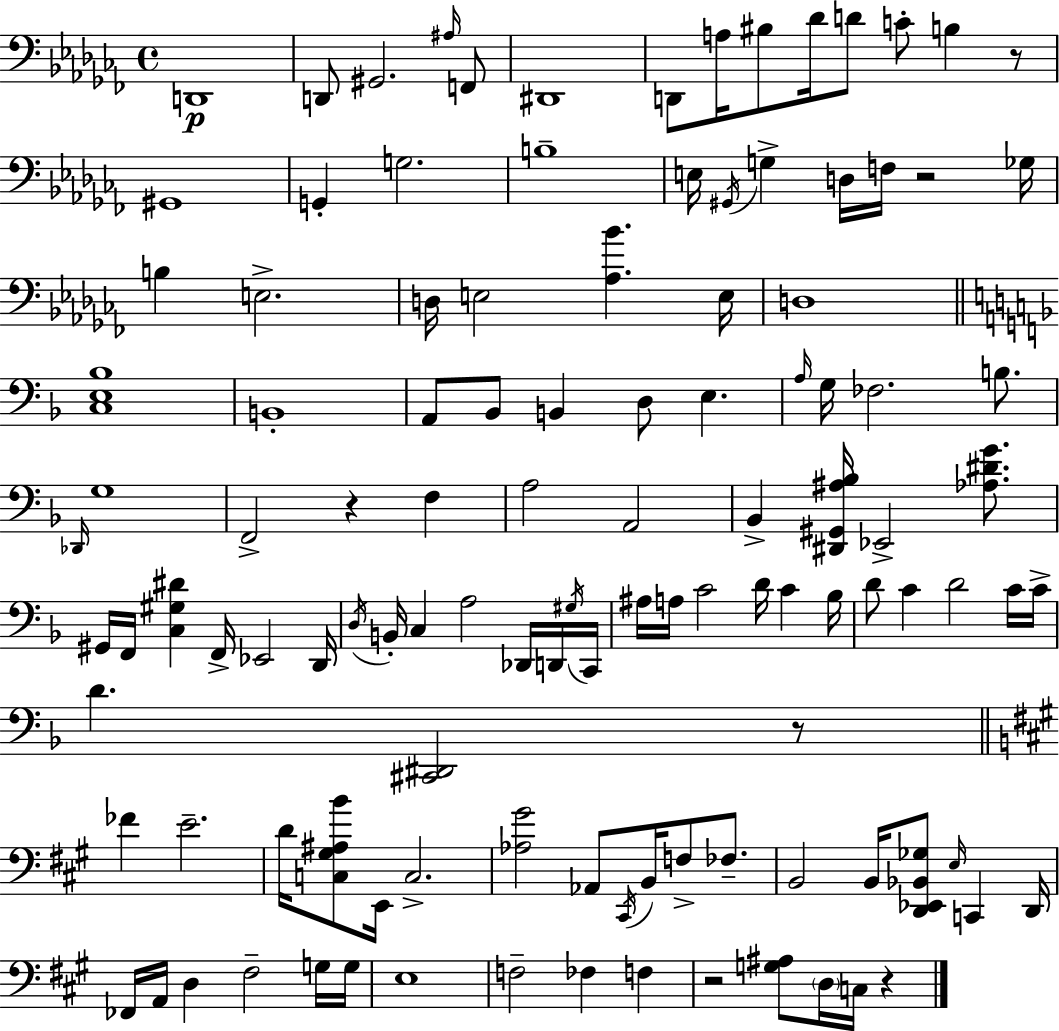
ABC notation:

X:1
T:
M:C
L:1/8
K:Abm clef=bass
!p!=D,,8 | =D,, ^G,,6 {^A,/2} =F,, | ^D,,8 | =D,, =A,/2 ^B, _D/2 =D .=C =B,2 z |
^G,,8 | .=G,,2 =G,6 | !tenuto!=B,8 | =E,/2 {/^G,,/2} !accent!=G,2 =D,/2 =F,/2 z4 _G,/2 |
=B,2 !accent!=E,6 | =D,/2 =E,4 [A,B]3 =E,/2 | =D,8 ||
K:F clef=bass
[C,E,B,]8 | .=B,,8 | A,, B,, =B,,2 D, E,3 | {A,/2} G,/2 _F,6 =B,3/2 |
{_D,,/2} G,8 | !accent!F,,4 z2 F,2 | A,4 A,,4 | !accent!B,,2 [^D,,^G,,^A,B,]/2 !accent!_E,,4 [_A,^D=G]3/2 |
^G,,/2 F,,/2 [C,^G,^D]2 !accent!F,,/2 _E,,4 =D,,/2 | {/D,/2} .=B,,/2 C,2 A,4 _D,,/2 =D,,/2 {/^G,/2} C,,/2 | ^A,/2 =A,/2 C4 D/2 C2 B,/2 | D C2 D4 C/2 !accent!C/2 |
D3 [^C,,^D,,]4 z ||
K:A clef=bass
_F2 !tenuto!E6 | D/2 [=C,G,^A,B] E,,/2 !accent!=C,6 | [_A,G]4 _A,, {/C,,/2} B,,/2 !accent!=F, !tenuto!_F,3/2 | B,,4 B,,/2 [D,,_E,,_B,,_G,] {=E,/2} =C,,2 D,,/2 |
_F,,/2 A,,/2 D,2 !tenuto!^F,4 =G,/2 =G,/2 | E,8 | !tenuto!=F,4 _F,2 =F,2 | z4 [=G,^A,] D,/2 =C,/2 z2 |]